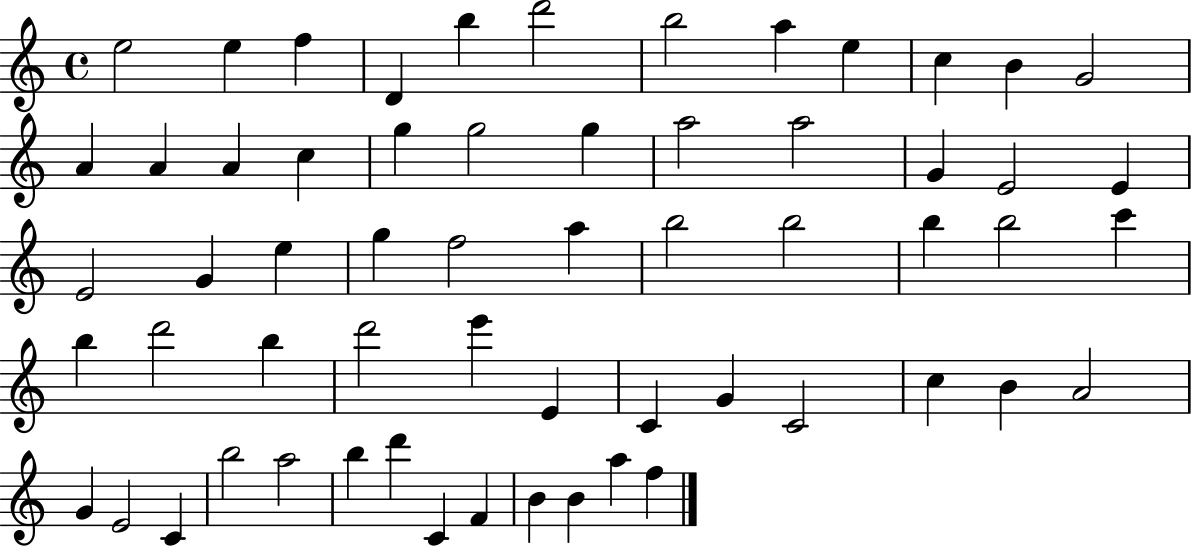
E5/h E5/q F5/q D4/q B5/q D6/h B5/h A5/q E5/q C5/q B4/q G4/h A4/q A4/q A4/q C5/q G5/q G5/h G5/q A5/h A5/h G4/q E4/h E4/q E4/h G4/q E5/q G5/q F5/h A5/q B5/h B5/h B5/q B5/h C6/q B5/q D6/h B5/q D6/h E6/q E4/q C4/q G4/q C4/h C5/q B4/q A4/h G4/q E4/h C4/q B5/h A5/h B5/q D6/q C4/q F4/q B4/q B4/q A5/q F5/q